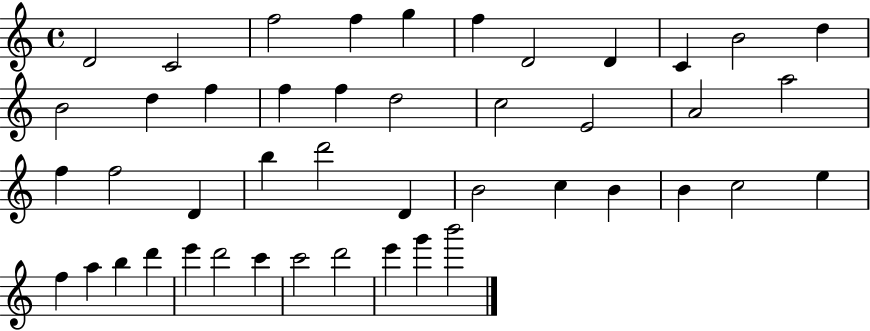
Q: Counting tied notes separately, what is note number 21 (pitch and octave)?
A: A5